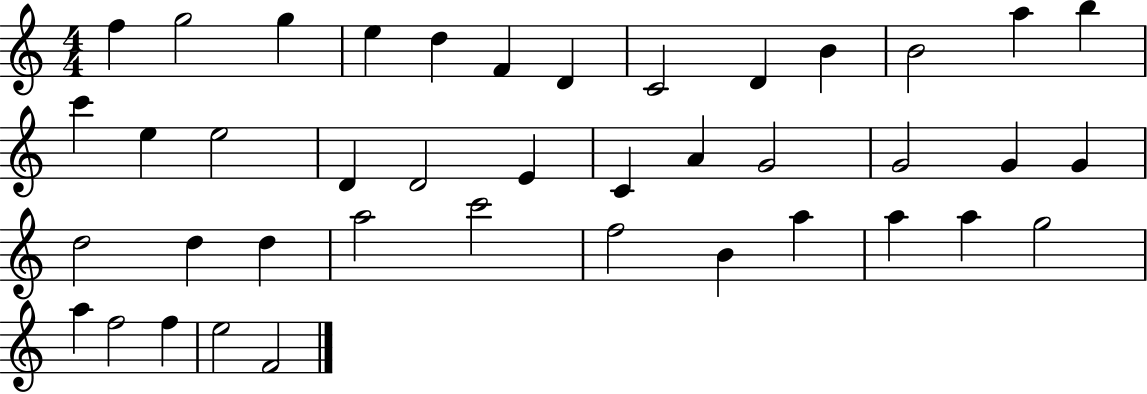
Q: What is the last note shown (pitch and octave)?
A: F4